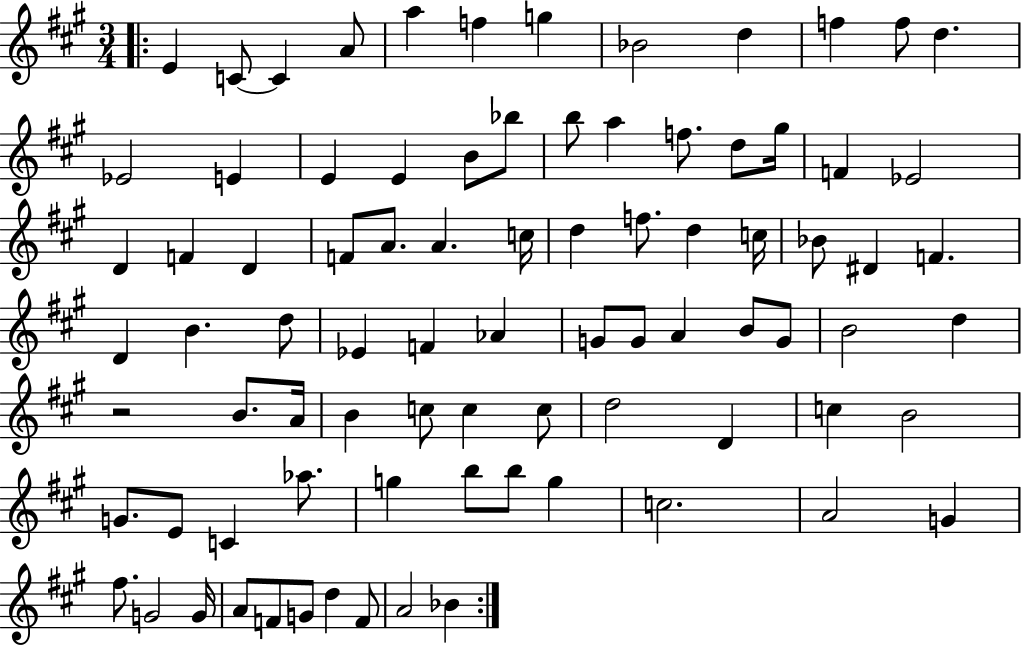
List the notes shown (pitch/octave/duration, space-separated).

E4/q C4/e C4/q A4/e A5/q F5/q G5/q Bb4/h D5/q F5/q F5/e D5/q. Eb4/h E4/q E4/q E4/q B4/e Bb5/e B5/e A5/q F5/e. D5/e G#5/s F4/q Eb4/h D4/q F4/q D4/q F4/e A4/e. A4/q. C5/s D5/q F5/e. D5/q C5/s Bb4/e D#4/q F4/q. D4/q B4/q. D5/e Eb4/q F4/q Ab4/q G4/e G4/e A4/q B4/e G4/e B4/h D5/q R/h B4/e. A4/s B4/q C5/e C5/q C5/e D5/h D4/q C5/q B4/h G4/e. E4/e C4/q Ab5/e. G5/q B5/e B5/e G5/q C5/h. A4/h G4/q F#5/e. G4/h G4/s A4/e F4/e G4/e D5/q F4/e A4/h Bb4/q